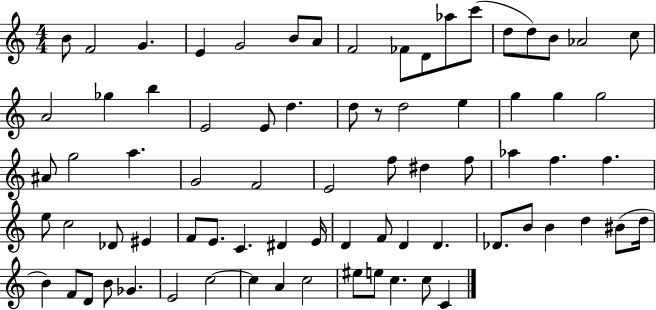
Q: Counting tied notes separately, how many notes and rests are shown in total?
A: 76